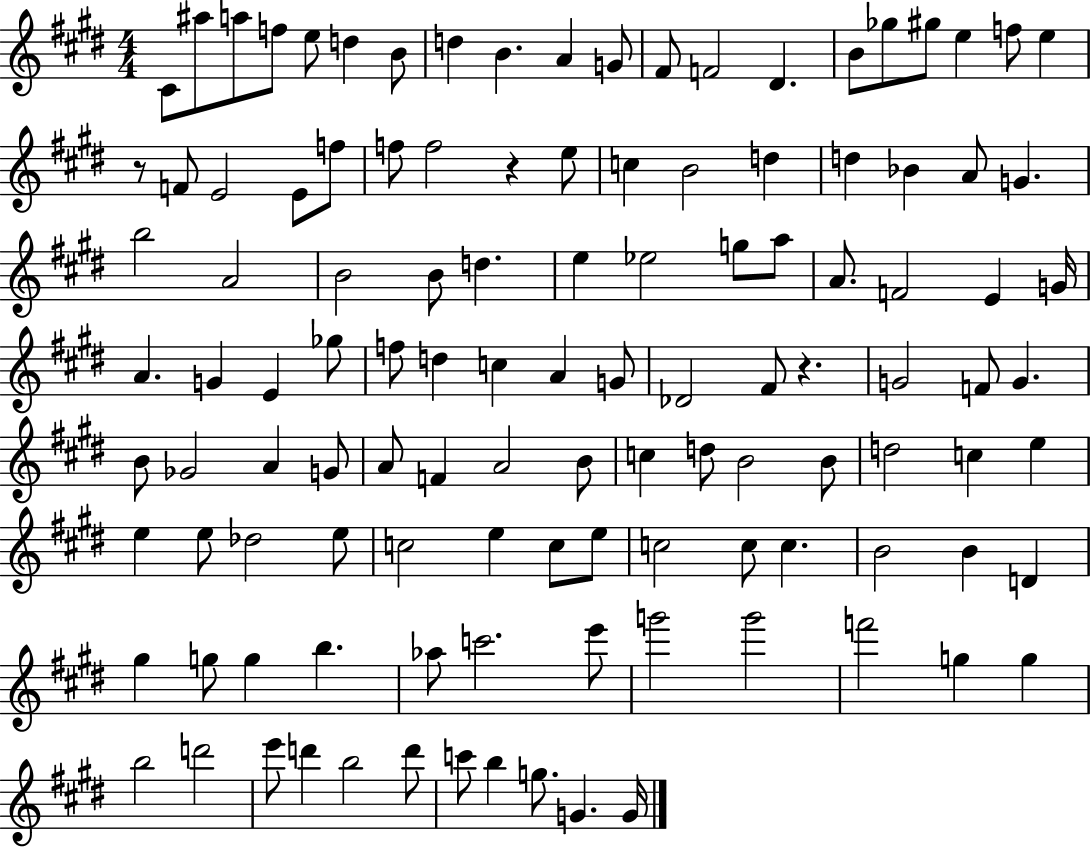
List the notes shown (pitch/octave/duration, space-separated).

C#4/e A#5/e A5/e F5/e E5/e D5/q B4/e D5/q B4/q. A4/q G4/e F#4/e F4/h D#4/q. B4/e Gb5/e G#5/e E5/q F5/e E5/q R/e F4/e E4/h E4/e F5/e F5/e F5/h R/q E5/e C5/q B4/h D5/q D5/q Bb4/q A4/e G4/q. B5/h A4/h B4/h B4/e D5/q. E5/q Eb5/h G5/e A5/e A4/e. F4/h E4/q G4/s A4/q. G4/q E4/q Gb5/e F5/e D5/q C5/q A4/q G4/e Db4/h F#4/e R/q. G4/h F4/e G4/q. B4/e Gb4/h A4/q G4/e A4/e F4/q A4/h B4/e C5/q D5/e B4/h B4/e D5/h C5/q E5/q E5/q E5/e Db5/h E5/e C5/h E5/q C5/e E5/e C5/h C5/e C5/q. B4/h B4/q D4/q G#5/q G5/e G5/q B5/q. Ab5/e C6/h. E6/e G6/h G6/h F6/h G5/q G5/q B5/h D6/h E6/e D6/q B5/h D6/e C6/e B5/q G5/e. G4/q. G4/s